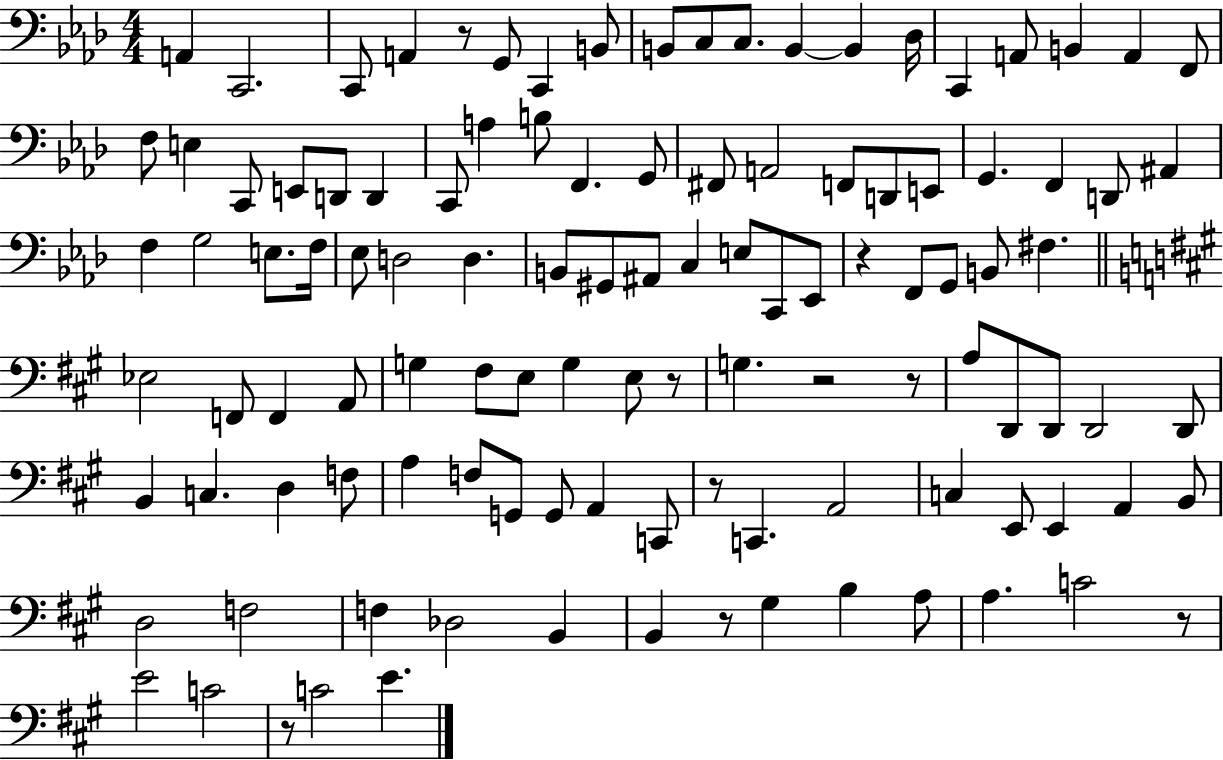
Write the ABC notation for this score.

X:1
T:
M:4/4
L:1/8
K:Ab clef=bass
=A,,2 C,,6 | C,, =A,,2 z G,, C,,2 =B,, | =B,, C, C,3/2 =B,,2- =B,,2 D,/2 | C,,2 =A,, =B,,2 =A,,2 F,, |
F, =E,2 C,, =E,, =D,, =D,,2 | C,, =A,2 =B, F,,3 G,, | ^F,, =A,,4 =F,, =D,, =E,, | G,,3 F,,2 =D,, ^A,,2 |
F,2 G,4 =E,3/2 F,/2 | E, =D,4 =D,3 | =B,, ^G,, ^A,, C,2 =E, C,, _E,, | z2 F,, G,, =B,, ^F,3 ||
K:A clef=bass
_E,4 =F,, =F,,2 A,, | =G,2 F, E, =G,2 E, z | =G,3 z4 z | A, D,, D,, D,,4 D,, |
B,,2 =C,3 D,2 =F, | A,2 =F, =G,, =G,, A,,2 =C,, | z =C,,3 A,,4 | =C,2 E,, E,,2 A,,2 B,, |
D,4 =F,4 | =F,2 _D,4 B,,2 | B,,2 z G,2 B,2 A, | A,3 =C4 z |
E4 =C4 | z =C4 E3 |]